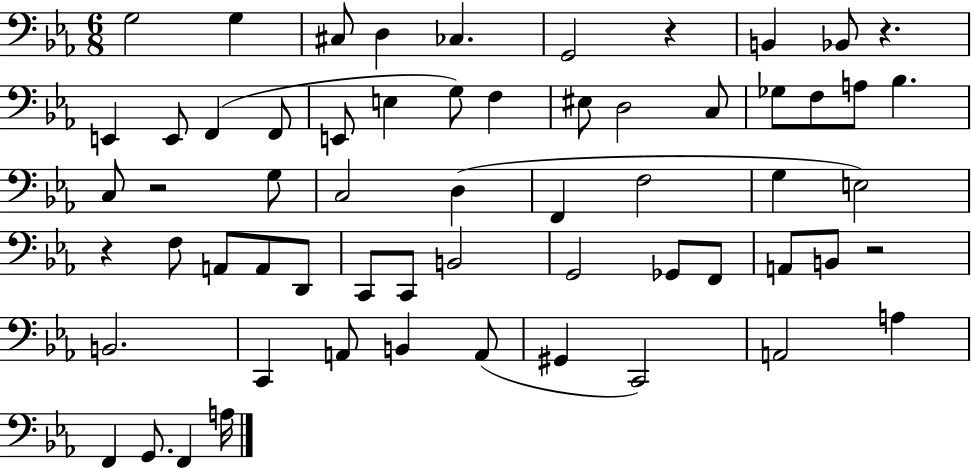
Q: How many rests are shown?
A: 5